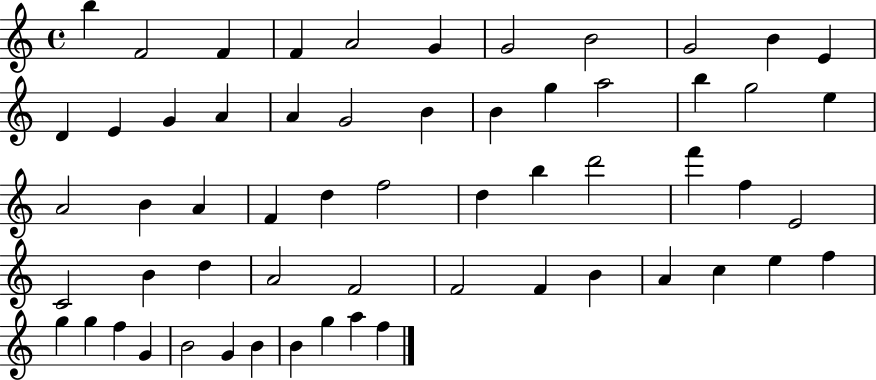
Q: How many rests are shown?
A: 0